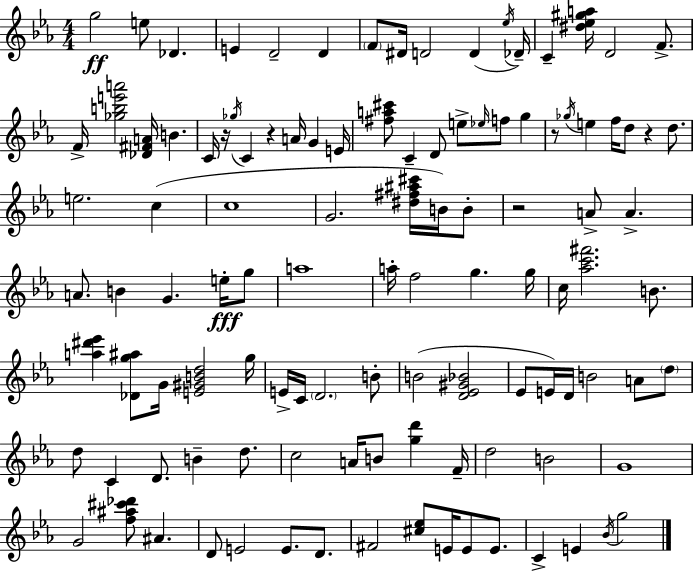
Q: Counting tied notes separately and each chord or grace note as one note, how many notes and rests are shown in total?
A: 111